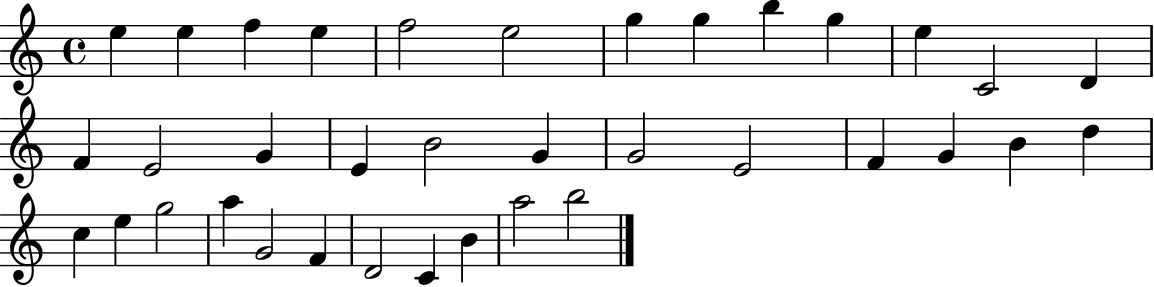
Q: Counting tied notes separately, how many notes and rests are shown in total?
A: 36